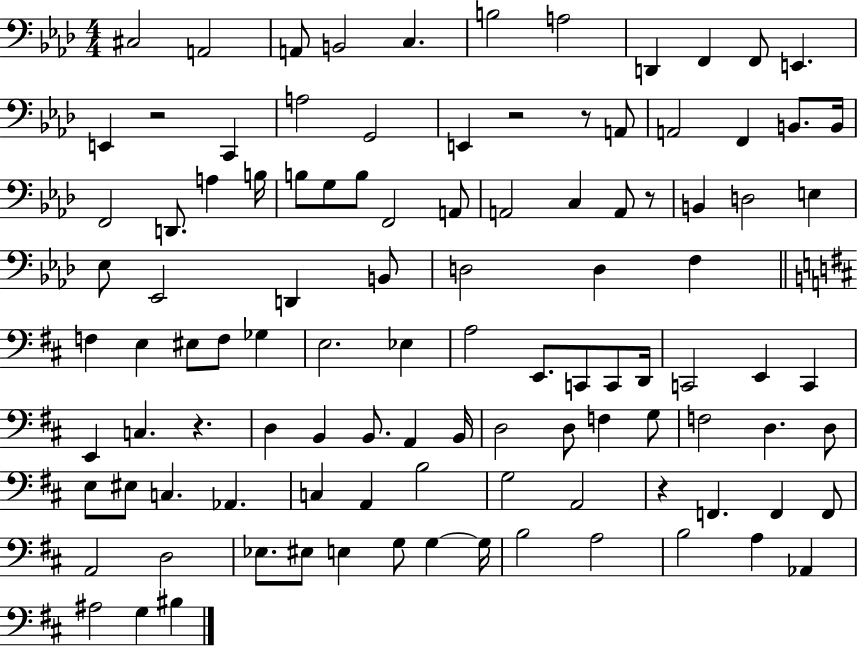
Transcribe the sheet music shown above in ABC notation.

X:1
T:
M:4/4
L:1/8
K:Ab clef=bass
^C,4 =A,,4 | =A,, =B,,4 C,3 | =B,4 =A,4 | =D,,2 F,,2 F,, =E,,3 |
=E,,2 z4 C,,2 | =A,4 G,,4 | =E,,2 z4 z =A,, | =A,,4 F,,2 =B,,3/2 =B,,/2 |
F,,4 =D,,3/2 =A,2 =B,/2 | =B, G, =B, F,,4 =A,, | =A,,4 C,2 =A,, z | =B,,2 =D,4 =E,2 |
E, E,,4 =D,,2 =B,, | =D,4 =D,2 F,2 ||
K:Bm clef=bass
=F,2 E,2 ^E, =F, _G,2 | E,6 _E,2 | A,4 E,,3/2 =C,, =C,, D,,/2 | =C,,4 E,,2 =C,,2 |
E,,2 =C,3 z3 | D,2 B,,2 B,,3/2 A,,2 B,,/2 | D,4 D, =F,2 G, | =F,4 D,3 D, |
E, ^E, =C,3 _A,,3 | =C,2 A,,2 B,4 | G,4 A,,4 | z2 =F,,3 =F,,2 =F,, |
A,,4 D,4 | _E,3/2 ^E, =E,2 G, G,2- G,/2 | B,4 A,4 | B,4 A,2 _A,,2 |
^A,4 G,2 ^B,2 |]